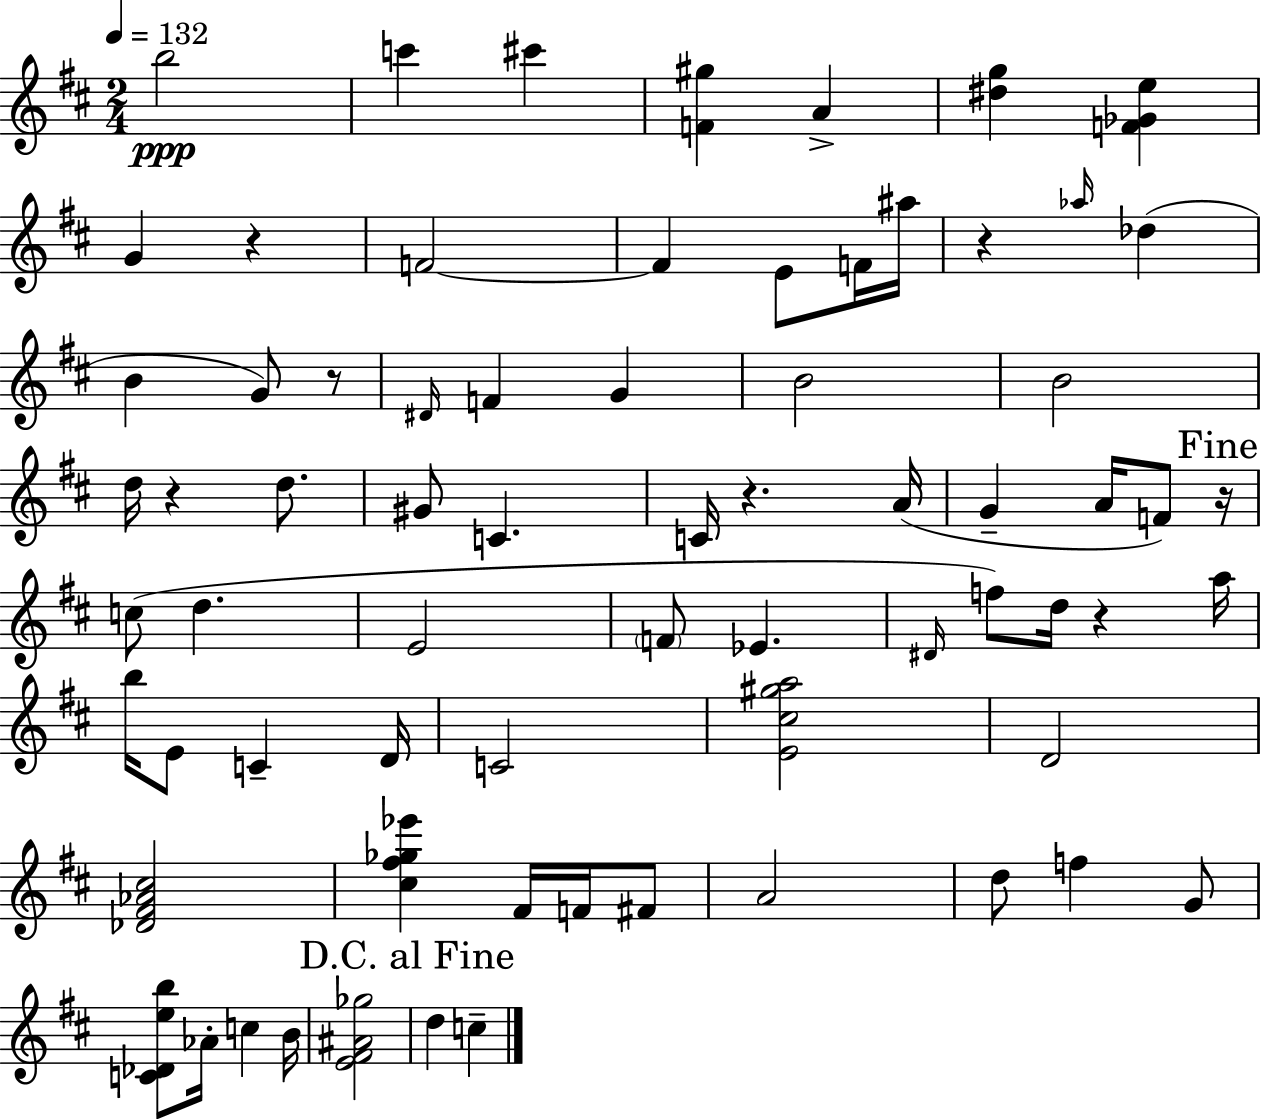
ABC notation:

X:1
T:
M:2/4
L:1/8
Q:1/4=132
K:D
!ppp!b4 | =c'2 ^c'2 | [=F^g]2 !accent!A2 | [^dg]2 [=F_Ge]2 |
G2 z2 | =F4- | =F2 E =F/2 ^a/2 | z2 {_a/2} (_d2 |
B2 G) z | {^D/2} =F2 G2 | B4 | B4 |
d/2 z2 d3/2 | ^G =C3 | =C/2 z3 (A/2 | !tenuto!G2 A/2 =F) z/2 "^Fine"|
(=c d3 | E4 | =F _E3 | {^D/2} =f) =d/2 z2 a/2 |
b/2 E !tenuto!=C2 D/2 | =C4 | [Ec^ga]4 | D4 |
[_DF_Ac]4 | [cf_g_e']2 F/2 =F/2 ^F | A4 | d =f2 G |
[=C_Deb] ._A/2 =c2 B/2 | [EF^A_g]4 | d2 !tenuto!=c2 "^D.C. al Fine"|]